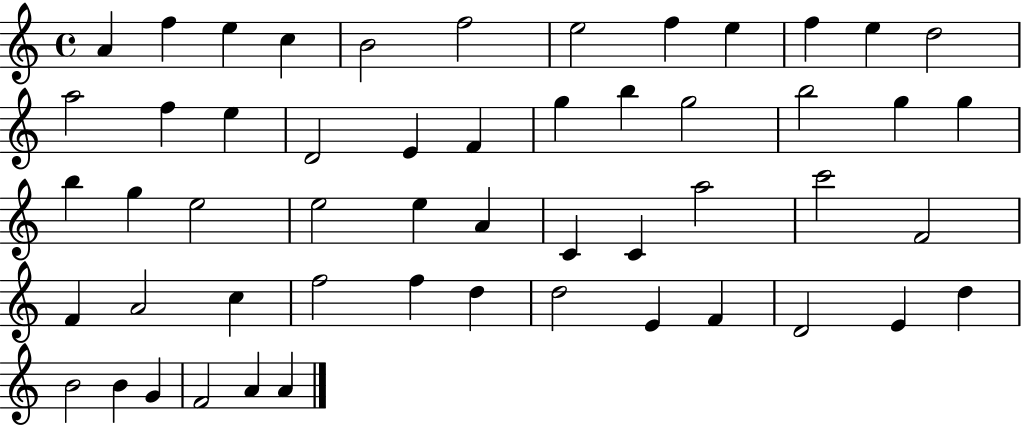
X:1
T:
M:C
L:1/8
K:C
A2 f2 e2 c2 | B4 f4 | e4 f2 e2 | f2 e2 d4 |
a4 f2 e2 | D4 E2 F2 | g2 b2 g4 | b4 g2 g2 |
b2 g2 e4 | e4 e2 A2 | C2 C2 a4 | c'4 F4 |
F2 A4 c2 | f4 f2 d2 | d4 E2 F2 | D4 E2 d2 |
B4 B2 G2 | F4 A2 A2 |]